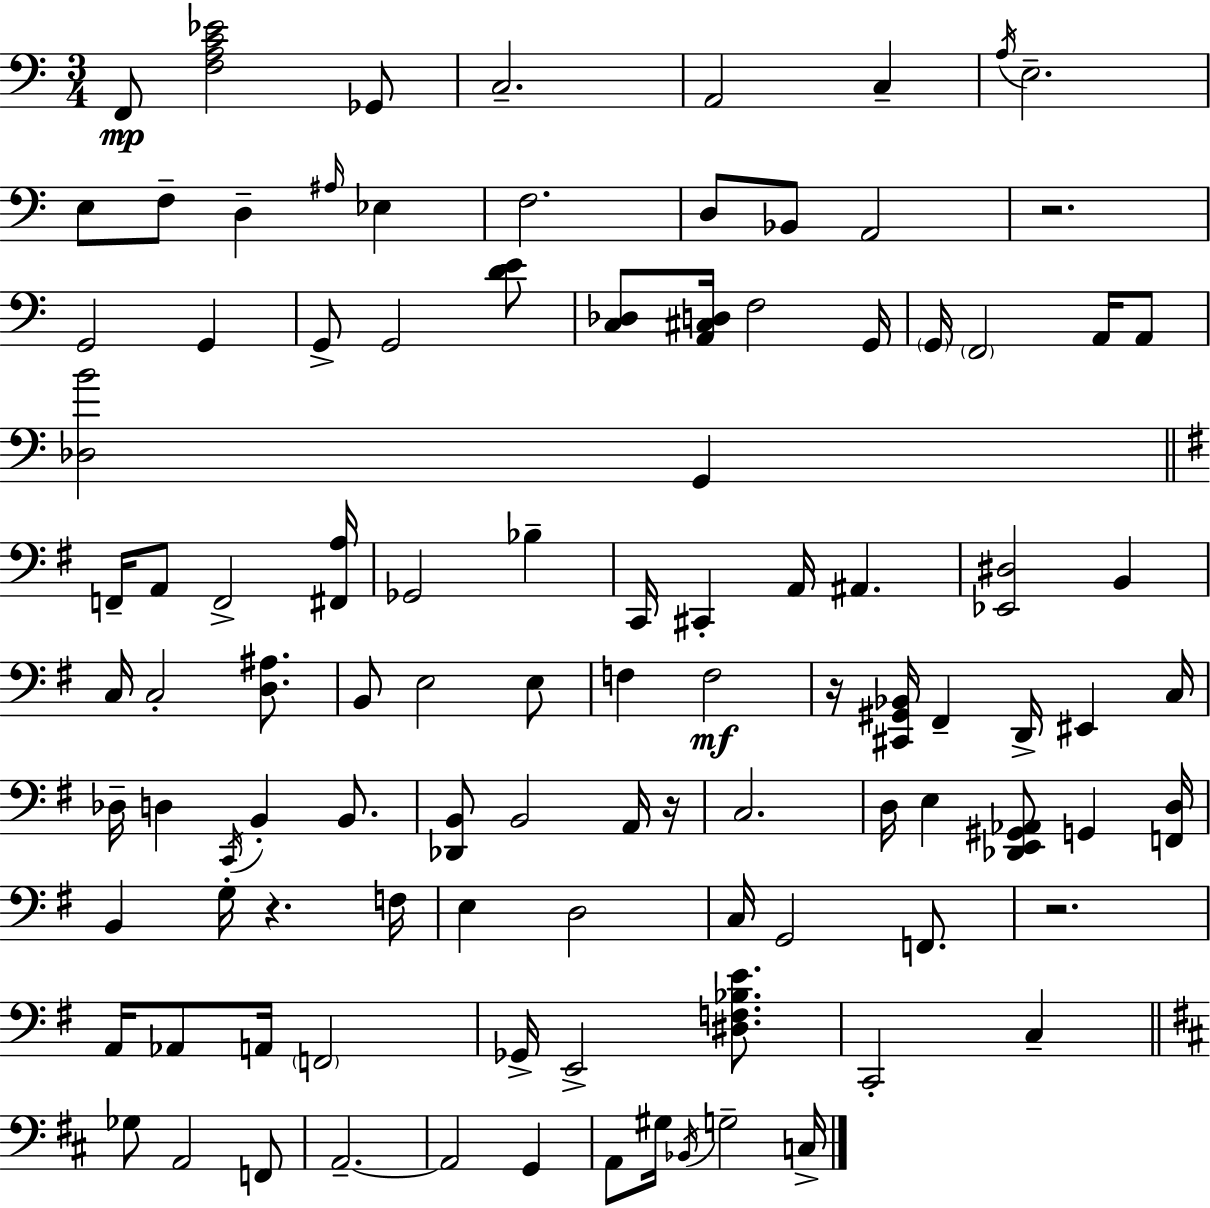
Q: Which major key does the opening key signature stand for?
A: C major